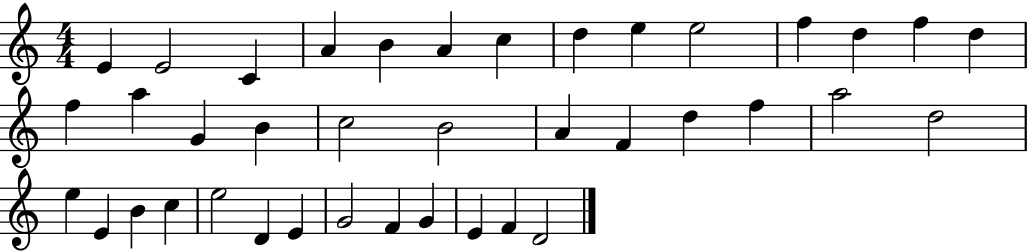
{
  \clef treble
  \numericTimeSignature
  \time 4/4
  \key c \major
  e'4 e'2 c'4 | a'4 b'4 a'4 c''4 | d''4 e''4 e''2 | f''4 d''4 f''4 d''4 | \break f''4 a''4 g'4 b'4 | c''2 b'2 | a'4 f'4 d''4 f''4 | a''2 d''2 | \break e''4 e'4 b'4 c''4 | e''2 d'4 e'4 | g'2 f'4 g'4 | e'4 f'4 d'2 | \break \bar "|."
}